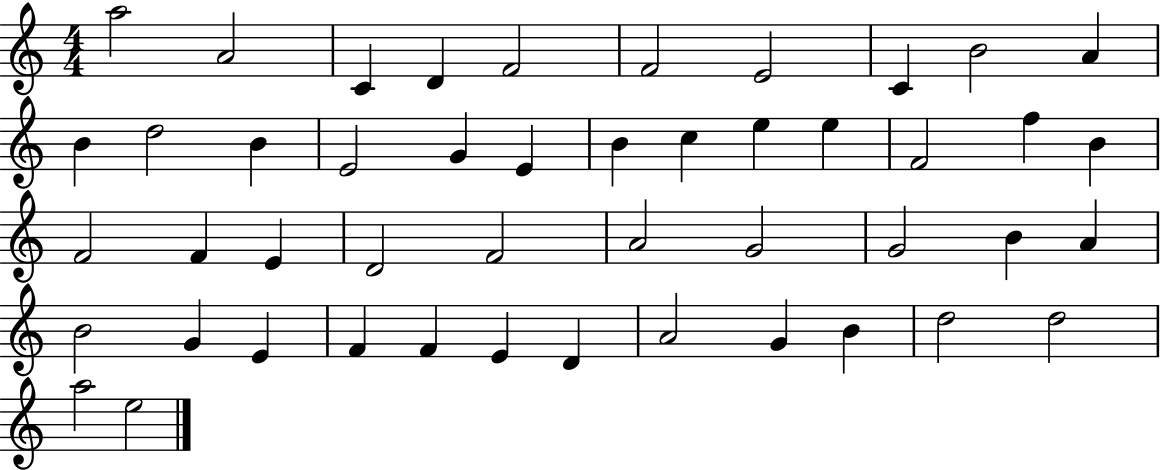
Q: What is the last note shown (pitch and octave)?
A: E5